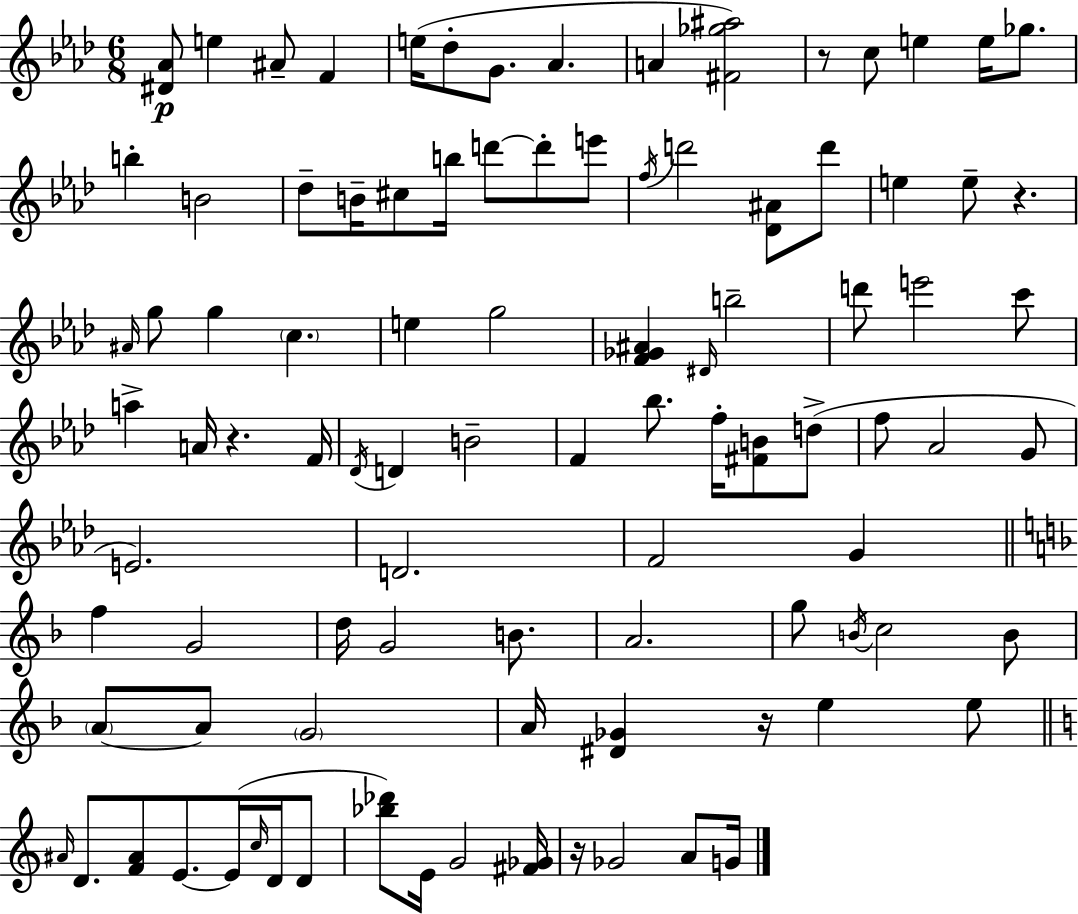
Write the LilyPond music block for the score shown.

{
  \clef treble
  \numericTimeSignature
  \time 6/8
  \key aes \major
  <dis' aes'>8\p e''4 ais'8-- f'4 | e''16( des''8-. g'8. aes'4. | a'4 <fis' ges'' ais''>2) | r8 c''8 e''4 e''16 ges''8. | \break b''4-. b'2 | des''8-- b'16-- cis''8 b''16 d'''8~ d'''8-. e'''8 | \acciaccatura { f''16 } d'''2 <des' ais'>8 d'''8 | e''4 e''8-- r4. | \break \grace { ais'16 } g''8 g''4 \parenthesize c''4. | e''4 g''2 | <f' ges' ais'>4 \grace { dis'16 } b''2-- | d'''8 e'''2 c'''8 | \break a''4-> a'16 r4. f'16 | \acciaccatura { des'16 } d'4 b'2-- | f'4 bes''8. f''16-. <fis' b'>8 d''8->( | f''8 aes'2 g'8 | \break e'2.) | d'2. | f'2 g'4 | \bar "||" \break \key d \minor f''4 g'2 | d''16 g'2 b'8. | a'2. | g''8 \acciaccatura { b'16 } c''2 b'8 | \break \parenthesize a'8~ a'8 \parenthesize g'2 | a'16 <dis' ges'>4 r16 e''4 e''8 | \bar "||" \break \key c \major \grace { ais'16 } d'8. <f' ais'>8 e'8.~ e'16( \grace { c''16 } d'16 d'8 | <bes'' des'''>8) e'16 g'2 <fis' ges'>16 | r16 ges'2 a'8 g'16 | \bar "|."
}